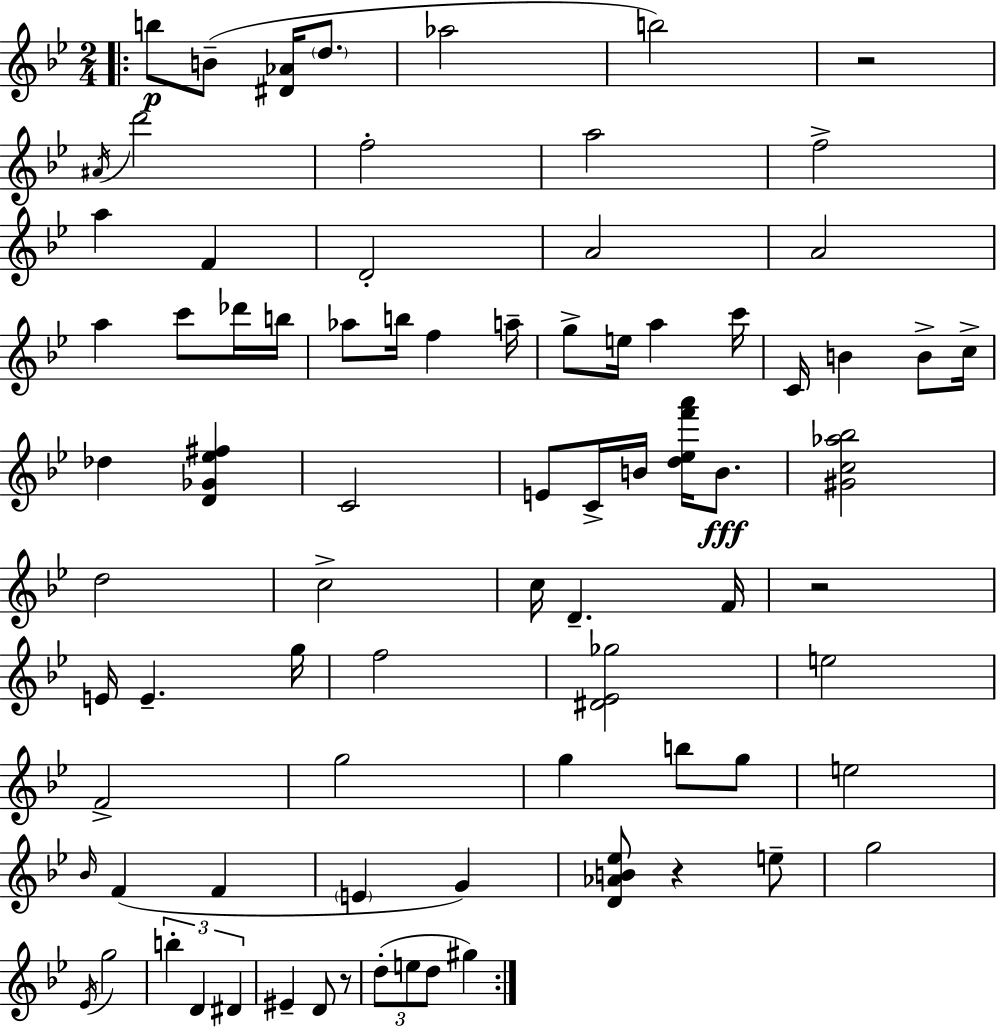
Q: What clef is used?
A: treble